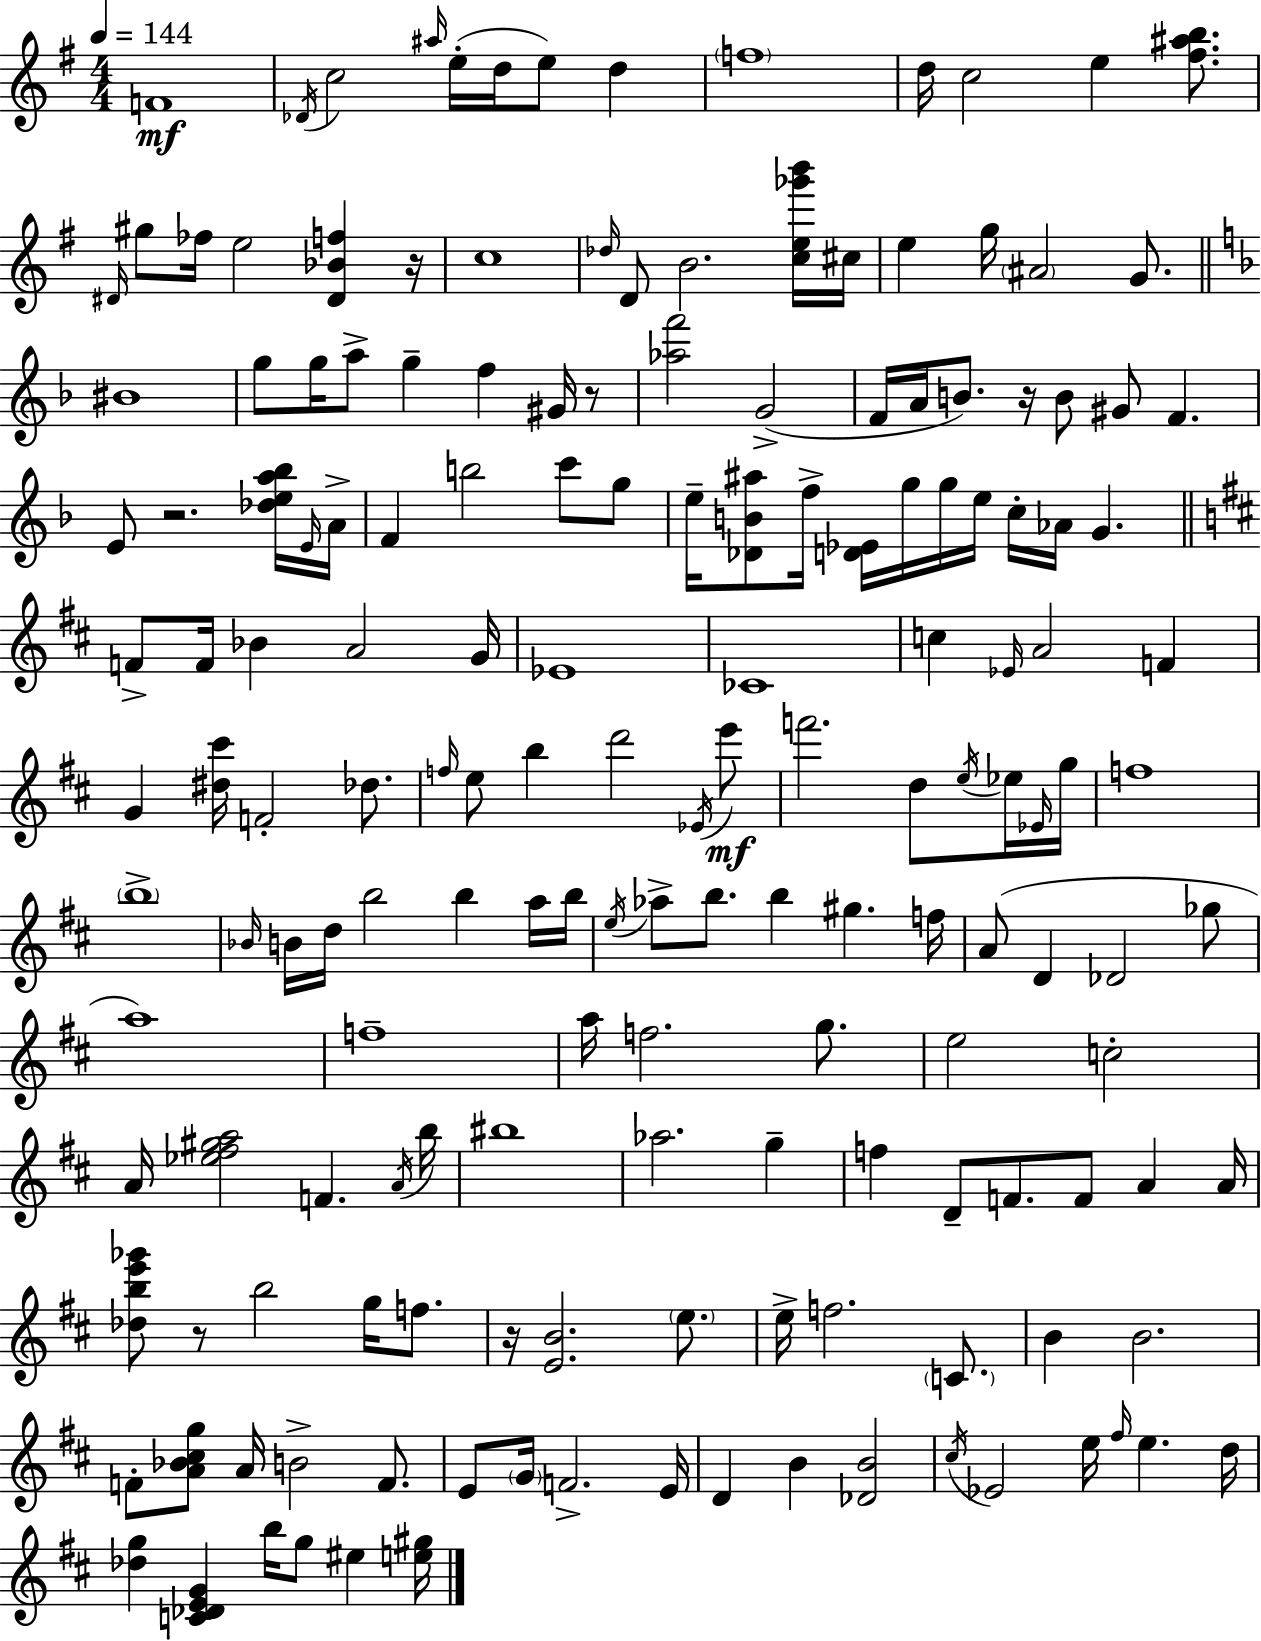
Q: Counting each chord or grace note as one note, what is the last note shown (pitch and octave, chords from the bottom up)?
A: [E5,G#5]